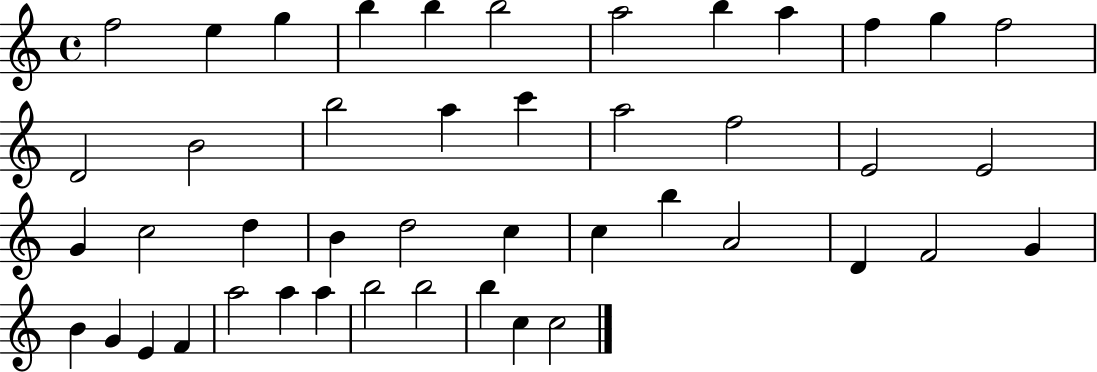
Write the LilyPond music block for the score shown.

{
  \clef treble
  \time 4/4
  \defaultTimeSignature
  \key c \major
  f''2 e''4 g''4 | b''4 b''4 b''2 | a''2 b''4 a''4 | f''4 g''4 f''2 | \break d'2 b'2 | b''2 a''4 c'''4 | a''2 f''2 | e'2 e'2 | \break g'4 c''2 d''4 | b'4 d''2 c''4 | c''4 b''4 a'2 | d'4 f'2 g'4 | \break b'4 g'4 e'4 f'4 | a''2 a''4 a''4 | b''2 b''2 | b''4 c''4 c''2 | \break \bar "|."
}